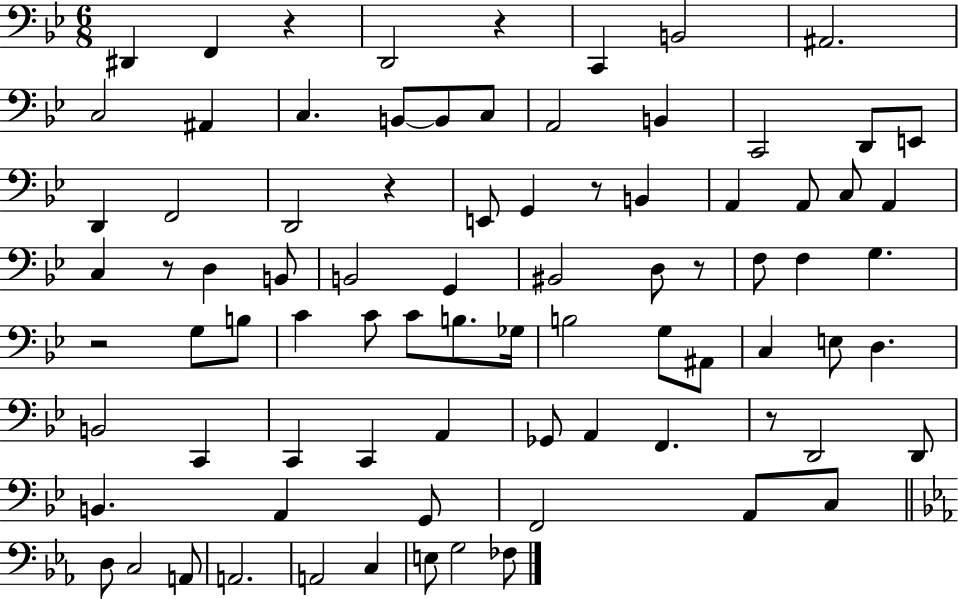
{
  \clef bass
  \numericTimeSignature
  \time 6/8
  \key bes \major
  dis,4 f,4 r4 | d,2 r4 | c,4 b,2 | ais,2. | \break c2 ais,4 | c4. b,8~ b,8 c8 | a,2 b,4 | c,2 d,8 e,8 | \break d,4 f,2 | d,2 r4 | e,8 g,4 r8 b,4 | a,4 a,8 c8 a,4 | \break c4 r8 d4 b,8 | b,2 g,4 | bis,2 d8 r8 | f8 f4 g4. | \break r2 g8 b8 | c'4 c'8 c'8 b8. ges16 | b2 g8 ais,8 | c4 e8 d4. | \break b,2 c,4 | c,4 c,4 a,4 | ges,8 a,4 f,4. | r8 d,2 d,8 | \break b,4. a,4 g,8 | f,2 a,8 c8 | \bar "||" \break \key ees \major d8 c2 a,8 | a,2. | a,2 c4 | e8 g2 fes8 | \break \bar "|."
}